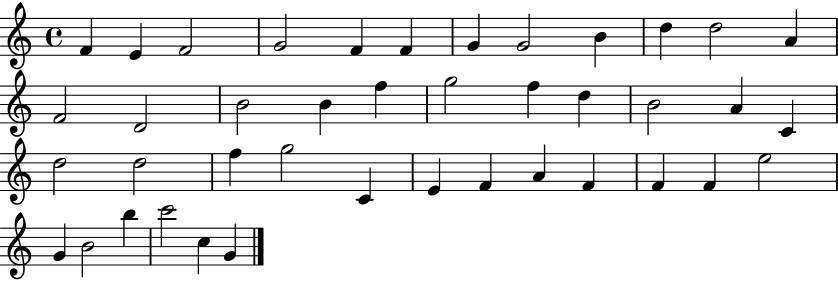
X:1
T:
M:C
L:1/8
K:C
F2 E2 F4 | G4 F2 F2 | G2 G4 B2 | d2 d4 A2 |
F4 D4 | B4 B2 f2 | g4 f2 d2 | B4 A2 C2 |
d4 d4 | f2 g4 C2 | E2 F2 A2 F2 | F2 F2 e4 |
G2 B4 b2 | c'4 c2 G2 |]